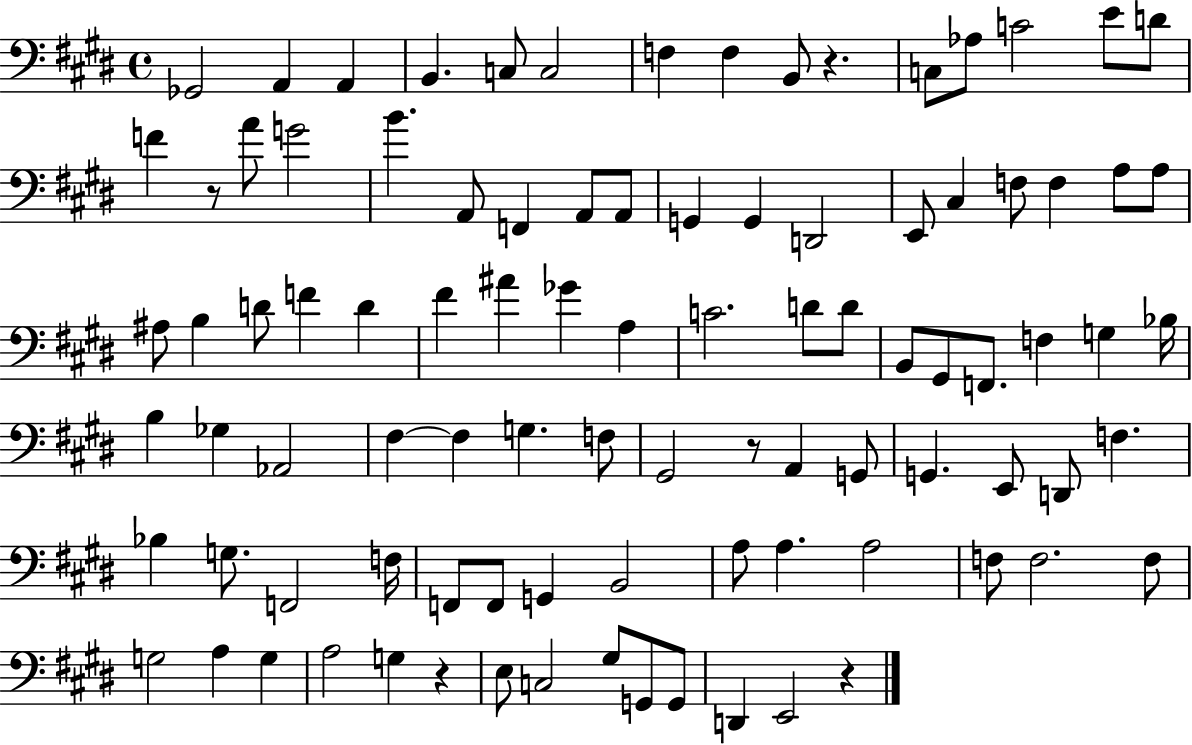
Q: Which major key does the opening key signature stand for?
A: E major